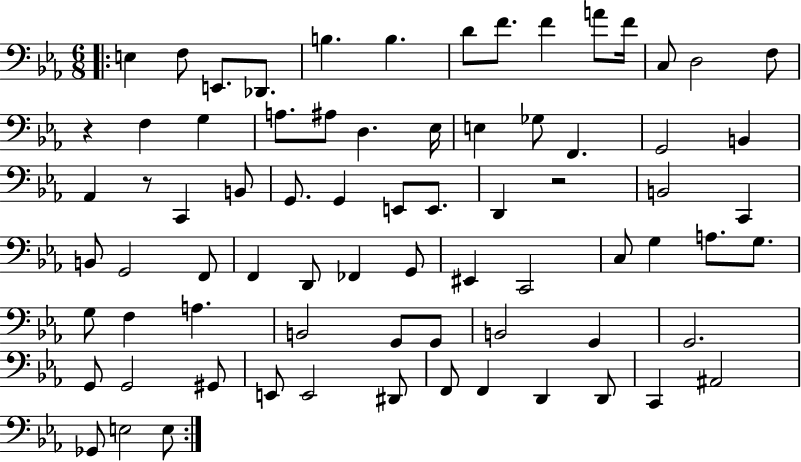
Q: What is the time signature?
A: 6/8